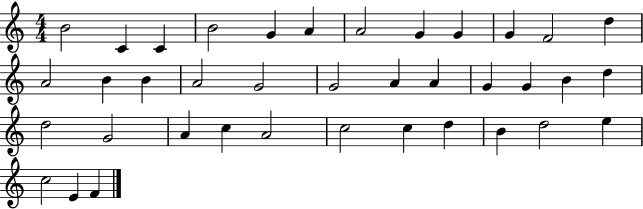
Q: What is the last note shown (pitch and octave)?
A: F4